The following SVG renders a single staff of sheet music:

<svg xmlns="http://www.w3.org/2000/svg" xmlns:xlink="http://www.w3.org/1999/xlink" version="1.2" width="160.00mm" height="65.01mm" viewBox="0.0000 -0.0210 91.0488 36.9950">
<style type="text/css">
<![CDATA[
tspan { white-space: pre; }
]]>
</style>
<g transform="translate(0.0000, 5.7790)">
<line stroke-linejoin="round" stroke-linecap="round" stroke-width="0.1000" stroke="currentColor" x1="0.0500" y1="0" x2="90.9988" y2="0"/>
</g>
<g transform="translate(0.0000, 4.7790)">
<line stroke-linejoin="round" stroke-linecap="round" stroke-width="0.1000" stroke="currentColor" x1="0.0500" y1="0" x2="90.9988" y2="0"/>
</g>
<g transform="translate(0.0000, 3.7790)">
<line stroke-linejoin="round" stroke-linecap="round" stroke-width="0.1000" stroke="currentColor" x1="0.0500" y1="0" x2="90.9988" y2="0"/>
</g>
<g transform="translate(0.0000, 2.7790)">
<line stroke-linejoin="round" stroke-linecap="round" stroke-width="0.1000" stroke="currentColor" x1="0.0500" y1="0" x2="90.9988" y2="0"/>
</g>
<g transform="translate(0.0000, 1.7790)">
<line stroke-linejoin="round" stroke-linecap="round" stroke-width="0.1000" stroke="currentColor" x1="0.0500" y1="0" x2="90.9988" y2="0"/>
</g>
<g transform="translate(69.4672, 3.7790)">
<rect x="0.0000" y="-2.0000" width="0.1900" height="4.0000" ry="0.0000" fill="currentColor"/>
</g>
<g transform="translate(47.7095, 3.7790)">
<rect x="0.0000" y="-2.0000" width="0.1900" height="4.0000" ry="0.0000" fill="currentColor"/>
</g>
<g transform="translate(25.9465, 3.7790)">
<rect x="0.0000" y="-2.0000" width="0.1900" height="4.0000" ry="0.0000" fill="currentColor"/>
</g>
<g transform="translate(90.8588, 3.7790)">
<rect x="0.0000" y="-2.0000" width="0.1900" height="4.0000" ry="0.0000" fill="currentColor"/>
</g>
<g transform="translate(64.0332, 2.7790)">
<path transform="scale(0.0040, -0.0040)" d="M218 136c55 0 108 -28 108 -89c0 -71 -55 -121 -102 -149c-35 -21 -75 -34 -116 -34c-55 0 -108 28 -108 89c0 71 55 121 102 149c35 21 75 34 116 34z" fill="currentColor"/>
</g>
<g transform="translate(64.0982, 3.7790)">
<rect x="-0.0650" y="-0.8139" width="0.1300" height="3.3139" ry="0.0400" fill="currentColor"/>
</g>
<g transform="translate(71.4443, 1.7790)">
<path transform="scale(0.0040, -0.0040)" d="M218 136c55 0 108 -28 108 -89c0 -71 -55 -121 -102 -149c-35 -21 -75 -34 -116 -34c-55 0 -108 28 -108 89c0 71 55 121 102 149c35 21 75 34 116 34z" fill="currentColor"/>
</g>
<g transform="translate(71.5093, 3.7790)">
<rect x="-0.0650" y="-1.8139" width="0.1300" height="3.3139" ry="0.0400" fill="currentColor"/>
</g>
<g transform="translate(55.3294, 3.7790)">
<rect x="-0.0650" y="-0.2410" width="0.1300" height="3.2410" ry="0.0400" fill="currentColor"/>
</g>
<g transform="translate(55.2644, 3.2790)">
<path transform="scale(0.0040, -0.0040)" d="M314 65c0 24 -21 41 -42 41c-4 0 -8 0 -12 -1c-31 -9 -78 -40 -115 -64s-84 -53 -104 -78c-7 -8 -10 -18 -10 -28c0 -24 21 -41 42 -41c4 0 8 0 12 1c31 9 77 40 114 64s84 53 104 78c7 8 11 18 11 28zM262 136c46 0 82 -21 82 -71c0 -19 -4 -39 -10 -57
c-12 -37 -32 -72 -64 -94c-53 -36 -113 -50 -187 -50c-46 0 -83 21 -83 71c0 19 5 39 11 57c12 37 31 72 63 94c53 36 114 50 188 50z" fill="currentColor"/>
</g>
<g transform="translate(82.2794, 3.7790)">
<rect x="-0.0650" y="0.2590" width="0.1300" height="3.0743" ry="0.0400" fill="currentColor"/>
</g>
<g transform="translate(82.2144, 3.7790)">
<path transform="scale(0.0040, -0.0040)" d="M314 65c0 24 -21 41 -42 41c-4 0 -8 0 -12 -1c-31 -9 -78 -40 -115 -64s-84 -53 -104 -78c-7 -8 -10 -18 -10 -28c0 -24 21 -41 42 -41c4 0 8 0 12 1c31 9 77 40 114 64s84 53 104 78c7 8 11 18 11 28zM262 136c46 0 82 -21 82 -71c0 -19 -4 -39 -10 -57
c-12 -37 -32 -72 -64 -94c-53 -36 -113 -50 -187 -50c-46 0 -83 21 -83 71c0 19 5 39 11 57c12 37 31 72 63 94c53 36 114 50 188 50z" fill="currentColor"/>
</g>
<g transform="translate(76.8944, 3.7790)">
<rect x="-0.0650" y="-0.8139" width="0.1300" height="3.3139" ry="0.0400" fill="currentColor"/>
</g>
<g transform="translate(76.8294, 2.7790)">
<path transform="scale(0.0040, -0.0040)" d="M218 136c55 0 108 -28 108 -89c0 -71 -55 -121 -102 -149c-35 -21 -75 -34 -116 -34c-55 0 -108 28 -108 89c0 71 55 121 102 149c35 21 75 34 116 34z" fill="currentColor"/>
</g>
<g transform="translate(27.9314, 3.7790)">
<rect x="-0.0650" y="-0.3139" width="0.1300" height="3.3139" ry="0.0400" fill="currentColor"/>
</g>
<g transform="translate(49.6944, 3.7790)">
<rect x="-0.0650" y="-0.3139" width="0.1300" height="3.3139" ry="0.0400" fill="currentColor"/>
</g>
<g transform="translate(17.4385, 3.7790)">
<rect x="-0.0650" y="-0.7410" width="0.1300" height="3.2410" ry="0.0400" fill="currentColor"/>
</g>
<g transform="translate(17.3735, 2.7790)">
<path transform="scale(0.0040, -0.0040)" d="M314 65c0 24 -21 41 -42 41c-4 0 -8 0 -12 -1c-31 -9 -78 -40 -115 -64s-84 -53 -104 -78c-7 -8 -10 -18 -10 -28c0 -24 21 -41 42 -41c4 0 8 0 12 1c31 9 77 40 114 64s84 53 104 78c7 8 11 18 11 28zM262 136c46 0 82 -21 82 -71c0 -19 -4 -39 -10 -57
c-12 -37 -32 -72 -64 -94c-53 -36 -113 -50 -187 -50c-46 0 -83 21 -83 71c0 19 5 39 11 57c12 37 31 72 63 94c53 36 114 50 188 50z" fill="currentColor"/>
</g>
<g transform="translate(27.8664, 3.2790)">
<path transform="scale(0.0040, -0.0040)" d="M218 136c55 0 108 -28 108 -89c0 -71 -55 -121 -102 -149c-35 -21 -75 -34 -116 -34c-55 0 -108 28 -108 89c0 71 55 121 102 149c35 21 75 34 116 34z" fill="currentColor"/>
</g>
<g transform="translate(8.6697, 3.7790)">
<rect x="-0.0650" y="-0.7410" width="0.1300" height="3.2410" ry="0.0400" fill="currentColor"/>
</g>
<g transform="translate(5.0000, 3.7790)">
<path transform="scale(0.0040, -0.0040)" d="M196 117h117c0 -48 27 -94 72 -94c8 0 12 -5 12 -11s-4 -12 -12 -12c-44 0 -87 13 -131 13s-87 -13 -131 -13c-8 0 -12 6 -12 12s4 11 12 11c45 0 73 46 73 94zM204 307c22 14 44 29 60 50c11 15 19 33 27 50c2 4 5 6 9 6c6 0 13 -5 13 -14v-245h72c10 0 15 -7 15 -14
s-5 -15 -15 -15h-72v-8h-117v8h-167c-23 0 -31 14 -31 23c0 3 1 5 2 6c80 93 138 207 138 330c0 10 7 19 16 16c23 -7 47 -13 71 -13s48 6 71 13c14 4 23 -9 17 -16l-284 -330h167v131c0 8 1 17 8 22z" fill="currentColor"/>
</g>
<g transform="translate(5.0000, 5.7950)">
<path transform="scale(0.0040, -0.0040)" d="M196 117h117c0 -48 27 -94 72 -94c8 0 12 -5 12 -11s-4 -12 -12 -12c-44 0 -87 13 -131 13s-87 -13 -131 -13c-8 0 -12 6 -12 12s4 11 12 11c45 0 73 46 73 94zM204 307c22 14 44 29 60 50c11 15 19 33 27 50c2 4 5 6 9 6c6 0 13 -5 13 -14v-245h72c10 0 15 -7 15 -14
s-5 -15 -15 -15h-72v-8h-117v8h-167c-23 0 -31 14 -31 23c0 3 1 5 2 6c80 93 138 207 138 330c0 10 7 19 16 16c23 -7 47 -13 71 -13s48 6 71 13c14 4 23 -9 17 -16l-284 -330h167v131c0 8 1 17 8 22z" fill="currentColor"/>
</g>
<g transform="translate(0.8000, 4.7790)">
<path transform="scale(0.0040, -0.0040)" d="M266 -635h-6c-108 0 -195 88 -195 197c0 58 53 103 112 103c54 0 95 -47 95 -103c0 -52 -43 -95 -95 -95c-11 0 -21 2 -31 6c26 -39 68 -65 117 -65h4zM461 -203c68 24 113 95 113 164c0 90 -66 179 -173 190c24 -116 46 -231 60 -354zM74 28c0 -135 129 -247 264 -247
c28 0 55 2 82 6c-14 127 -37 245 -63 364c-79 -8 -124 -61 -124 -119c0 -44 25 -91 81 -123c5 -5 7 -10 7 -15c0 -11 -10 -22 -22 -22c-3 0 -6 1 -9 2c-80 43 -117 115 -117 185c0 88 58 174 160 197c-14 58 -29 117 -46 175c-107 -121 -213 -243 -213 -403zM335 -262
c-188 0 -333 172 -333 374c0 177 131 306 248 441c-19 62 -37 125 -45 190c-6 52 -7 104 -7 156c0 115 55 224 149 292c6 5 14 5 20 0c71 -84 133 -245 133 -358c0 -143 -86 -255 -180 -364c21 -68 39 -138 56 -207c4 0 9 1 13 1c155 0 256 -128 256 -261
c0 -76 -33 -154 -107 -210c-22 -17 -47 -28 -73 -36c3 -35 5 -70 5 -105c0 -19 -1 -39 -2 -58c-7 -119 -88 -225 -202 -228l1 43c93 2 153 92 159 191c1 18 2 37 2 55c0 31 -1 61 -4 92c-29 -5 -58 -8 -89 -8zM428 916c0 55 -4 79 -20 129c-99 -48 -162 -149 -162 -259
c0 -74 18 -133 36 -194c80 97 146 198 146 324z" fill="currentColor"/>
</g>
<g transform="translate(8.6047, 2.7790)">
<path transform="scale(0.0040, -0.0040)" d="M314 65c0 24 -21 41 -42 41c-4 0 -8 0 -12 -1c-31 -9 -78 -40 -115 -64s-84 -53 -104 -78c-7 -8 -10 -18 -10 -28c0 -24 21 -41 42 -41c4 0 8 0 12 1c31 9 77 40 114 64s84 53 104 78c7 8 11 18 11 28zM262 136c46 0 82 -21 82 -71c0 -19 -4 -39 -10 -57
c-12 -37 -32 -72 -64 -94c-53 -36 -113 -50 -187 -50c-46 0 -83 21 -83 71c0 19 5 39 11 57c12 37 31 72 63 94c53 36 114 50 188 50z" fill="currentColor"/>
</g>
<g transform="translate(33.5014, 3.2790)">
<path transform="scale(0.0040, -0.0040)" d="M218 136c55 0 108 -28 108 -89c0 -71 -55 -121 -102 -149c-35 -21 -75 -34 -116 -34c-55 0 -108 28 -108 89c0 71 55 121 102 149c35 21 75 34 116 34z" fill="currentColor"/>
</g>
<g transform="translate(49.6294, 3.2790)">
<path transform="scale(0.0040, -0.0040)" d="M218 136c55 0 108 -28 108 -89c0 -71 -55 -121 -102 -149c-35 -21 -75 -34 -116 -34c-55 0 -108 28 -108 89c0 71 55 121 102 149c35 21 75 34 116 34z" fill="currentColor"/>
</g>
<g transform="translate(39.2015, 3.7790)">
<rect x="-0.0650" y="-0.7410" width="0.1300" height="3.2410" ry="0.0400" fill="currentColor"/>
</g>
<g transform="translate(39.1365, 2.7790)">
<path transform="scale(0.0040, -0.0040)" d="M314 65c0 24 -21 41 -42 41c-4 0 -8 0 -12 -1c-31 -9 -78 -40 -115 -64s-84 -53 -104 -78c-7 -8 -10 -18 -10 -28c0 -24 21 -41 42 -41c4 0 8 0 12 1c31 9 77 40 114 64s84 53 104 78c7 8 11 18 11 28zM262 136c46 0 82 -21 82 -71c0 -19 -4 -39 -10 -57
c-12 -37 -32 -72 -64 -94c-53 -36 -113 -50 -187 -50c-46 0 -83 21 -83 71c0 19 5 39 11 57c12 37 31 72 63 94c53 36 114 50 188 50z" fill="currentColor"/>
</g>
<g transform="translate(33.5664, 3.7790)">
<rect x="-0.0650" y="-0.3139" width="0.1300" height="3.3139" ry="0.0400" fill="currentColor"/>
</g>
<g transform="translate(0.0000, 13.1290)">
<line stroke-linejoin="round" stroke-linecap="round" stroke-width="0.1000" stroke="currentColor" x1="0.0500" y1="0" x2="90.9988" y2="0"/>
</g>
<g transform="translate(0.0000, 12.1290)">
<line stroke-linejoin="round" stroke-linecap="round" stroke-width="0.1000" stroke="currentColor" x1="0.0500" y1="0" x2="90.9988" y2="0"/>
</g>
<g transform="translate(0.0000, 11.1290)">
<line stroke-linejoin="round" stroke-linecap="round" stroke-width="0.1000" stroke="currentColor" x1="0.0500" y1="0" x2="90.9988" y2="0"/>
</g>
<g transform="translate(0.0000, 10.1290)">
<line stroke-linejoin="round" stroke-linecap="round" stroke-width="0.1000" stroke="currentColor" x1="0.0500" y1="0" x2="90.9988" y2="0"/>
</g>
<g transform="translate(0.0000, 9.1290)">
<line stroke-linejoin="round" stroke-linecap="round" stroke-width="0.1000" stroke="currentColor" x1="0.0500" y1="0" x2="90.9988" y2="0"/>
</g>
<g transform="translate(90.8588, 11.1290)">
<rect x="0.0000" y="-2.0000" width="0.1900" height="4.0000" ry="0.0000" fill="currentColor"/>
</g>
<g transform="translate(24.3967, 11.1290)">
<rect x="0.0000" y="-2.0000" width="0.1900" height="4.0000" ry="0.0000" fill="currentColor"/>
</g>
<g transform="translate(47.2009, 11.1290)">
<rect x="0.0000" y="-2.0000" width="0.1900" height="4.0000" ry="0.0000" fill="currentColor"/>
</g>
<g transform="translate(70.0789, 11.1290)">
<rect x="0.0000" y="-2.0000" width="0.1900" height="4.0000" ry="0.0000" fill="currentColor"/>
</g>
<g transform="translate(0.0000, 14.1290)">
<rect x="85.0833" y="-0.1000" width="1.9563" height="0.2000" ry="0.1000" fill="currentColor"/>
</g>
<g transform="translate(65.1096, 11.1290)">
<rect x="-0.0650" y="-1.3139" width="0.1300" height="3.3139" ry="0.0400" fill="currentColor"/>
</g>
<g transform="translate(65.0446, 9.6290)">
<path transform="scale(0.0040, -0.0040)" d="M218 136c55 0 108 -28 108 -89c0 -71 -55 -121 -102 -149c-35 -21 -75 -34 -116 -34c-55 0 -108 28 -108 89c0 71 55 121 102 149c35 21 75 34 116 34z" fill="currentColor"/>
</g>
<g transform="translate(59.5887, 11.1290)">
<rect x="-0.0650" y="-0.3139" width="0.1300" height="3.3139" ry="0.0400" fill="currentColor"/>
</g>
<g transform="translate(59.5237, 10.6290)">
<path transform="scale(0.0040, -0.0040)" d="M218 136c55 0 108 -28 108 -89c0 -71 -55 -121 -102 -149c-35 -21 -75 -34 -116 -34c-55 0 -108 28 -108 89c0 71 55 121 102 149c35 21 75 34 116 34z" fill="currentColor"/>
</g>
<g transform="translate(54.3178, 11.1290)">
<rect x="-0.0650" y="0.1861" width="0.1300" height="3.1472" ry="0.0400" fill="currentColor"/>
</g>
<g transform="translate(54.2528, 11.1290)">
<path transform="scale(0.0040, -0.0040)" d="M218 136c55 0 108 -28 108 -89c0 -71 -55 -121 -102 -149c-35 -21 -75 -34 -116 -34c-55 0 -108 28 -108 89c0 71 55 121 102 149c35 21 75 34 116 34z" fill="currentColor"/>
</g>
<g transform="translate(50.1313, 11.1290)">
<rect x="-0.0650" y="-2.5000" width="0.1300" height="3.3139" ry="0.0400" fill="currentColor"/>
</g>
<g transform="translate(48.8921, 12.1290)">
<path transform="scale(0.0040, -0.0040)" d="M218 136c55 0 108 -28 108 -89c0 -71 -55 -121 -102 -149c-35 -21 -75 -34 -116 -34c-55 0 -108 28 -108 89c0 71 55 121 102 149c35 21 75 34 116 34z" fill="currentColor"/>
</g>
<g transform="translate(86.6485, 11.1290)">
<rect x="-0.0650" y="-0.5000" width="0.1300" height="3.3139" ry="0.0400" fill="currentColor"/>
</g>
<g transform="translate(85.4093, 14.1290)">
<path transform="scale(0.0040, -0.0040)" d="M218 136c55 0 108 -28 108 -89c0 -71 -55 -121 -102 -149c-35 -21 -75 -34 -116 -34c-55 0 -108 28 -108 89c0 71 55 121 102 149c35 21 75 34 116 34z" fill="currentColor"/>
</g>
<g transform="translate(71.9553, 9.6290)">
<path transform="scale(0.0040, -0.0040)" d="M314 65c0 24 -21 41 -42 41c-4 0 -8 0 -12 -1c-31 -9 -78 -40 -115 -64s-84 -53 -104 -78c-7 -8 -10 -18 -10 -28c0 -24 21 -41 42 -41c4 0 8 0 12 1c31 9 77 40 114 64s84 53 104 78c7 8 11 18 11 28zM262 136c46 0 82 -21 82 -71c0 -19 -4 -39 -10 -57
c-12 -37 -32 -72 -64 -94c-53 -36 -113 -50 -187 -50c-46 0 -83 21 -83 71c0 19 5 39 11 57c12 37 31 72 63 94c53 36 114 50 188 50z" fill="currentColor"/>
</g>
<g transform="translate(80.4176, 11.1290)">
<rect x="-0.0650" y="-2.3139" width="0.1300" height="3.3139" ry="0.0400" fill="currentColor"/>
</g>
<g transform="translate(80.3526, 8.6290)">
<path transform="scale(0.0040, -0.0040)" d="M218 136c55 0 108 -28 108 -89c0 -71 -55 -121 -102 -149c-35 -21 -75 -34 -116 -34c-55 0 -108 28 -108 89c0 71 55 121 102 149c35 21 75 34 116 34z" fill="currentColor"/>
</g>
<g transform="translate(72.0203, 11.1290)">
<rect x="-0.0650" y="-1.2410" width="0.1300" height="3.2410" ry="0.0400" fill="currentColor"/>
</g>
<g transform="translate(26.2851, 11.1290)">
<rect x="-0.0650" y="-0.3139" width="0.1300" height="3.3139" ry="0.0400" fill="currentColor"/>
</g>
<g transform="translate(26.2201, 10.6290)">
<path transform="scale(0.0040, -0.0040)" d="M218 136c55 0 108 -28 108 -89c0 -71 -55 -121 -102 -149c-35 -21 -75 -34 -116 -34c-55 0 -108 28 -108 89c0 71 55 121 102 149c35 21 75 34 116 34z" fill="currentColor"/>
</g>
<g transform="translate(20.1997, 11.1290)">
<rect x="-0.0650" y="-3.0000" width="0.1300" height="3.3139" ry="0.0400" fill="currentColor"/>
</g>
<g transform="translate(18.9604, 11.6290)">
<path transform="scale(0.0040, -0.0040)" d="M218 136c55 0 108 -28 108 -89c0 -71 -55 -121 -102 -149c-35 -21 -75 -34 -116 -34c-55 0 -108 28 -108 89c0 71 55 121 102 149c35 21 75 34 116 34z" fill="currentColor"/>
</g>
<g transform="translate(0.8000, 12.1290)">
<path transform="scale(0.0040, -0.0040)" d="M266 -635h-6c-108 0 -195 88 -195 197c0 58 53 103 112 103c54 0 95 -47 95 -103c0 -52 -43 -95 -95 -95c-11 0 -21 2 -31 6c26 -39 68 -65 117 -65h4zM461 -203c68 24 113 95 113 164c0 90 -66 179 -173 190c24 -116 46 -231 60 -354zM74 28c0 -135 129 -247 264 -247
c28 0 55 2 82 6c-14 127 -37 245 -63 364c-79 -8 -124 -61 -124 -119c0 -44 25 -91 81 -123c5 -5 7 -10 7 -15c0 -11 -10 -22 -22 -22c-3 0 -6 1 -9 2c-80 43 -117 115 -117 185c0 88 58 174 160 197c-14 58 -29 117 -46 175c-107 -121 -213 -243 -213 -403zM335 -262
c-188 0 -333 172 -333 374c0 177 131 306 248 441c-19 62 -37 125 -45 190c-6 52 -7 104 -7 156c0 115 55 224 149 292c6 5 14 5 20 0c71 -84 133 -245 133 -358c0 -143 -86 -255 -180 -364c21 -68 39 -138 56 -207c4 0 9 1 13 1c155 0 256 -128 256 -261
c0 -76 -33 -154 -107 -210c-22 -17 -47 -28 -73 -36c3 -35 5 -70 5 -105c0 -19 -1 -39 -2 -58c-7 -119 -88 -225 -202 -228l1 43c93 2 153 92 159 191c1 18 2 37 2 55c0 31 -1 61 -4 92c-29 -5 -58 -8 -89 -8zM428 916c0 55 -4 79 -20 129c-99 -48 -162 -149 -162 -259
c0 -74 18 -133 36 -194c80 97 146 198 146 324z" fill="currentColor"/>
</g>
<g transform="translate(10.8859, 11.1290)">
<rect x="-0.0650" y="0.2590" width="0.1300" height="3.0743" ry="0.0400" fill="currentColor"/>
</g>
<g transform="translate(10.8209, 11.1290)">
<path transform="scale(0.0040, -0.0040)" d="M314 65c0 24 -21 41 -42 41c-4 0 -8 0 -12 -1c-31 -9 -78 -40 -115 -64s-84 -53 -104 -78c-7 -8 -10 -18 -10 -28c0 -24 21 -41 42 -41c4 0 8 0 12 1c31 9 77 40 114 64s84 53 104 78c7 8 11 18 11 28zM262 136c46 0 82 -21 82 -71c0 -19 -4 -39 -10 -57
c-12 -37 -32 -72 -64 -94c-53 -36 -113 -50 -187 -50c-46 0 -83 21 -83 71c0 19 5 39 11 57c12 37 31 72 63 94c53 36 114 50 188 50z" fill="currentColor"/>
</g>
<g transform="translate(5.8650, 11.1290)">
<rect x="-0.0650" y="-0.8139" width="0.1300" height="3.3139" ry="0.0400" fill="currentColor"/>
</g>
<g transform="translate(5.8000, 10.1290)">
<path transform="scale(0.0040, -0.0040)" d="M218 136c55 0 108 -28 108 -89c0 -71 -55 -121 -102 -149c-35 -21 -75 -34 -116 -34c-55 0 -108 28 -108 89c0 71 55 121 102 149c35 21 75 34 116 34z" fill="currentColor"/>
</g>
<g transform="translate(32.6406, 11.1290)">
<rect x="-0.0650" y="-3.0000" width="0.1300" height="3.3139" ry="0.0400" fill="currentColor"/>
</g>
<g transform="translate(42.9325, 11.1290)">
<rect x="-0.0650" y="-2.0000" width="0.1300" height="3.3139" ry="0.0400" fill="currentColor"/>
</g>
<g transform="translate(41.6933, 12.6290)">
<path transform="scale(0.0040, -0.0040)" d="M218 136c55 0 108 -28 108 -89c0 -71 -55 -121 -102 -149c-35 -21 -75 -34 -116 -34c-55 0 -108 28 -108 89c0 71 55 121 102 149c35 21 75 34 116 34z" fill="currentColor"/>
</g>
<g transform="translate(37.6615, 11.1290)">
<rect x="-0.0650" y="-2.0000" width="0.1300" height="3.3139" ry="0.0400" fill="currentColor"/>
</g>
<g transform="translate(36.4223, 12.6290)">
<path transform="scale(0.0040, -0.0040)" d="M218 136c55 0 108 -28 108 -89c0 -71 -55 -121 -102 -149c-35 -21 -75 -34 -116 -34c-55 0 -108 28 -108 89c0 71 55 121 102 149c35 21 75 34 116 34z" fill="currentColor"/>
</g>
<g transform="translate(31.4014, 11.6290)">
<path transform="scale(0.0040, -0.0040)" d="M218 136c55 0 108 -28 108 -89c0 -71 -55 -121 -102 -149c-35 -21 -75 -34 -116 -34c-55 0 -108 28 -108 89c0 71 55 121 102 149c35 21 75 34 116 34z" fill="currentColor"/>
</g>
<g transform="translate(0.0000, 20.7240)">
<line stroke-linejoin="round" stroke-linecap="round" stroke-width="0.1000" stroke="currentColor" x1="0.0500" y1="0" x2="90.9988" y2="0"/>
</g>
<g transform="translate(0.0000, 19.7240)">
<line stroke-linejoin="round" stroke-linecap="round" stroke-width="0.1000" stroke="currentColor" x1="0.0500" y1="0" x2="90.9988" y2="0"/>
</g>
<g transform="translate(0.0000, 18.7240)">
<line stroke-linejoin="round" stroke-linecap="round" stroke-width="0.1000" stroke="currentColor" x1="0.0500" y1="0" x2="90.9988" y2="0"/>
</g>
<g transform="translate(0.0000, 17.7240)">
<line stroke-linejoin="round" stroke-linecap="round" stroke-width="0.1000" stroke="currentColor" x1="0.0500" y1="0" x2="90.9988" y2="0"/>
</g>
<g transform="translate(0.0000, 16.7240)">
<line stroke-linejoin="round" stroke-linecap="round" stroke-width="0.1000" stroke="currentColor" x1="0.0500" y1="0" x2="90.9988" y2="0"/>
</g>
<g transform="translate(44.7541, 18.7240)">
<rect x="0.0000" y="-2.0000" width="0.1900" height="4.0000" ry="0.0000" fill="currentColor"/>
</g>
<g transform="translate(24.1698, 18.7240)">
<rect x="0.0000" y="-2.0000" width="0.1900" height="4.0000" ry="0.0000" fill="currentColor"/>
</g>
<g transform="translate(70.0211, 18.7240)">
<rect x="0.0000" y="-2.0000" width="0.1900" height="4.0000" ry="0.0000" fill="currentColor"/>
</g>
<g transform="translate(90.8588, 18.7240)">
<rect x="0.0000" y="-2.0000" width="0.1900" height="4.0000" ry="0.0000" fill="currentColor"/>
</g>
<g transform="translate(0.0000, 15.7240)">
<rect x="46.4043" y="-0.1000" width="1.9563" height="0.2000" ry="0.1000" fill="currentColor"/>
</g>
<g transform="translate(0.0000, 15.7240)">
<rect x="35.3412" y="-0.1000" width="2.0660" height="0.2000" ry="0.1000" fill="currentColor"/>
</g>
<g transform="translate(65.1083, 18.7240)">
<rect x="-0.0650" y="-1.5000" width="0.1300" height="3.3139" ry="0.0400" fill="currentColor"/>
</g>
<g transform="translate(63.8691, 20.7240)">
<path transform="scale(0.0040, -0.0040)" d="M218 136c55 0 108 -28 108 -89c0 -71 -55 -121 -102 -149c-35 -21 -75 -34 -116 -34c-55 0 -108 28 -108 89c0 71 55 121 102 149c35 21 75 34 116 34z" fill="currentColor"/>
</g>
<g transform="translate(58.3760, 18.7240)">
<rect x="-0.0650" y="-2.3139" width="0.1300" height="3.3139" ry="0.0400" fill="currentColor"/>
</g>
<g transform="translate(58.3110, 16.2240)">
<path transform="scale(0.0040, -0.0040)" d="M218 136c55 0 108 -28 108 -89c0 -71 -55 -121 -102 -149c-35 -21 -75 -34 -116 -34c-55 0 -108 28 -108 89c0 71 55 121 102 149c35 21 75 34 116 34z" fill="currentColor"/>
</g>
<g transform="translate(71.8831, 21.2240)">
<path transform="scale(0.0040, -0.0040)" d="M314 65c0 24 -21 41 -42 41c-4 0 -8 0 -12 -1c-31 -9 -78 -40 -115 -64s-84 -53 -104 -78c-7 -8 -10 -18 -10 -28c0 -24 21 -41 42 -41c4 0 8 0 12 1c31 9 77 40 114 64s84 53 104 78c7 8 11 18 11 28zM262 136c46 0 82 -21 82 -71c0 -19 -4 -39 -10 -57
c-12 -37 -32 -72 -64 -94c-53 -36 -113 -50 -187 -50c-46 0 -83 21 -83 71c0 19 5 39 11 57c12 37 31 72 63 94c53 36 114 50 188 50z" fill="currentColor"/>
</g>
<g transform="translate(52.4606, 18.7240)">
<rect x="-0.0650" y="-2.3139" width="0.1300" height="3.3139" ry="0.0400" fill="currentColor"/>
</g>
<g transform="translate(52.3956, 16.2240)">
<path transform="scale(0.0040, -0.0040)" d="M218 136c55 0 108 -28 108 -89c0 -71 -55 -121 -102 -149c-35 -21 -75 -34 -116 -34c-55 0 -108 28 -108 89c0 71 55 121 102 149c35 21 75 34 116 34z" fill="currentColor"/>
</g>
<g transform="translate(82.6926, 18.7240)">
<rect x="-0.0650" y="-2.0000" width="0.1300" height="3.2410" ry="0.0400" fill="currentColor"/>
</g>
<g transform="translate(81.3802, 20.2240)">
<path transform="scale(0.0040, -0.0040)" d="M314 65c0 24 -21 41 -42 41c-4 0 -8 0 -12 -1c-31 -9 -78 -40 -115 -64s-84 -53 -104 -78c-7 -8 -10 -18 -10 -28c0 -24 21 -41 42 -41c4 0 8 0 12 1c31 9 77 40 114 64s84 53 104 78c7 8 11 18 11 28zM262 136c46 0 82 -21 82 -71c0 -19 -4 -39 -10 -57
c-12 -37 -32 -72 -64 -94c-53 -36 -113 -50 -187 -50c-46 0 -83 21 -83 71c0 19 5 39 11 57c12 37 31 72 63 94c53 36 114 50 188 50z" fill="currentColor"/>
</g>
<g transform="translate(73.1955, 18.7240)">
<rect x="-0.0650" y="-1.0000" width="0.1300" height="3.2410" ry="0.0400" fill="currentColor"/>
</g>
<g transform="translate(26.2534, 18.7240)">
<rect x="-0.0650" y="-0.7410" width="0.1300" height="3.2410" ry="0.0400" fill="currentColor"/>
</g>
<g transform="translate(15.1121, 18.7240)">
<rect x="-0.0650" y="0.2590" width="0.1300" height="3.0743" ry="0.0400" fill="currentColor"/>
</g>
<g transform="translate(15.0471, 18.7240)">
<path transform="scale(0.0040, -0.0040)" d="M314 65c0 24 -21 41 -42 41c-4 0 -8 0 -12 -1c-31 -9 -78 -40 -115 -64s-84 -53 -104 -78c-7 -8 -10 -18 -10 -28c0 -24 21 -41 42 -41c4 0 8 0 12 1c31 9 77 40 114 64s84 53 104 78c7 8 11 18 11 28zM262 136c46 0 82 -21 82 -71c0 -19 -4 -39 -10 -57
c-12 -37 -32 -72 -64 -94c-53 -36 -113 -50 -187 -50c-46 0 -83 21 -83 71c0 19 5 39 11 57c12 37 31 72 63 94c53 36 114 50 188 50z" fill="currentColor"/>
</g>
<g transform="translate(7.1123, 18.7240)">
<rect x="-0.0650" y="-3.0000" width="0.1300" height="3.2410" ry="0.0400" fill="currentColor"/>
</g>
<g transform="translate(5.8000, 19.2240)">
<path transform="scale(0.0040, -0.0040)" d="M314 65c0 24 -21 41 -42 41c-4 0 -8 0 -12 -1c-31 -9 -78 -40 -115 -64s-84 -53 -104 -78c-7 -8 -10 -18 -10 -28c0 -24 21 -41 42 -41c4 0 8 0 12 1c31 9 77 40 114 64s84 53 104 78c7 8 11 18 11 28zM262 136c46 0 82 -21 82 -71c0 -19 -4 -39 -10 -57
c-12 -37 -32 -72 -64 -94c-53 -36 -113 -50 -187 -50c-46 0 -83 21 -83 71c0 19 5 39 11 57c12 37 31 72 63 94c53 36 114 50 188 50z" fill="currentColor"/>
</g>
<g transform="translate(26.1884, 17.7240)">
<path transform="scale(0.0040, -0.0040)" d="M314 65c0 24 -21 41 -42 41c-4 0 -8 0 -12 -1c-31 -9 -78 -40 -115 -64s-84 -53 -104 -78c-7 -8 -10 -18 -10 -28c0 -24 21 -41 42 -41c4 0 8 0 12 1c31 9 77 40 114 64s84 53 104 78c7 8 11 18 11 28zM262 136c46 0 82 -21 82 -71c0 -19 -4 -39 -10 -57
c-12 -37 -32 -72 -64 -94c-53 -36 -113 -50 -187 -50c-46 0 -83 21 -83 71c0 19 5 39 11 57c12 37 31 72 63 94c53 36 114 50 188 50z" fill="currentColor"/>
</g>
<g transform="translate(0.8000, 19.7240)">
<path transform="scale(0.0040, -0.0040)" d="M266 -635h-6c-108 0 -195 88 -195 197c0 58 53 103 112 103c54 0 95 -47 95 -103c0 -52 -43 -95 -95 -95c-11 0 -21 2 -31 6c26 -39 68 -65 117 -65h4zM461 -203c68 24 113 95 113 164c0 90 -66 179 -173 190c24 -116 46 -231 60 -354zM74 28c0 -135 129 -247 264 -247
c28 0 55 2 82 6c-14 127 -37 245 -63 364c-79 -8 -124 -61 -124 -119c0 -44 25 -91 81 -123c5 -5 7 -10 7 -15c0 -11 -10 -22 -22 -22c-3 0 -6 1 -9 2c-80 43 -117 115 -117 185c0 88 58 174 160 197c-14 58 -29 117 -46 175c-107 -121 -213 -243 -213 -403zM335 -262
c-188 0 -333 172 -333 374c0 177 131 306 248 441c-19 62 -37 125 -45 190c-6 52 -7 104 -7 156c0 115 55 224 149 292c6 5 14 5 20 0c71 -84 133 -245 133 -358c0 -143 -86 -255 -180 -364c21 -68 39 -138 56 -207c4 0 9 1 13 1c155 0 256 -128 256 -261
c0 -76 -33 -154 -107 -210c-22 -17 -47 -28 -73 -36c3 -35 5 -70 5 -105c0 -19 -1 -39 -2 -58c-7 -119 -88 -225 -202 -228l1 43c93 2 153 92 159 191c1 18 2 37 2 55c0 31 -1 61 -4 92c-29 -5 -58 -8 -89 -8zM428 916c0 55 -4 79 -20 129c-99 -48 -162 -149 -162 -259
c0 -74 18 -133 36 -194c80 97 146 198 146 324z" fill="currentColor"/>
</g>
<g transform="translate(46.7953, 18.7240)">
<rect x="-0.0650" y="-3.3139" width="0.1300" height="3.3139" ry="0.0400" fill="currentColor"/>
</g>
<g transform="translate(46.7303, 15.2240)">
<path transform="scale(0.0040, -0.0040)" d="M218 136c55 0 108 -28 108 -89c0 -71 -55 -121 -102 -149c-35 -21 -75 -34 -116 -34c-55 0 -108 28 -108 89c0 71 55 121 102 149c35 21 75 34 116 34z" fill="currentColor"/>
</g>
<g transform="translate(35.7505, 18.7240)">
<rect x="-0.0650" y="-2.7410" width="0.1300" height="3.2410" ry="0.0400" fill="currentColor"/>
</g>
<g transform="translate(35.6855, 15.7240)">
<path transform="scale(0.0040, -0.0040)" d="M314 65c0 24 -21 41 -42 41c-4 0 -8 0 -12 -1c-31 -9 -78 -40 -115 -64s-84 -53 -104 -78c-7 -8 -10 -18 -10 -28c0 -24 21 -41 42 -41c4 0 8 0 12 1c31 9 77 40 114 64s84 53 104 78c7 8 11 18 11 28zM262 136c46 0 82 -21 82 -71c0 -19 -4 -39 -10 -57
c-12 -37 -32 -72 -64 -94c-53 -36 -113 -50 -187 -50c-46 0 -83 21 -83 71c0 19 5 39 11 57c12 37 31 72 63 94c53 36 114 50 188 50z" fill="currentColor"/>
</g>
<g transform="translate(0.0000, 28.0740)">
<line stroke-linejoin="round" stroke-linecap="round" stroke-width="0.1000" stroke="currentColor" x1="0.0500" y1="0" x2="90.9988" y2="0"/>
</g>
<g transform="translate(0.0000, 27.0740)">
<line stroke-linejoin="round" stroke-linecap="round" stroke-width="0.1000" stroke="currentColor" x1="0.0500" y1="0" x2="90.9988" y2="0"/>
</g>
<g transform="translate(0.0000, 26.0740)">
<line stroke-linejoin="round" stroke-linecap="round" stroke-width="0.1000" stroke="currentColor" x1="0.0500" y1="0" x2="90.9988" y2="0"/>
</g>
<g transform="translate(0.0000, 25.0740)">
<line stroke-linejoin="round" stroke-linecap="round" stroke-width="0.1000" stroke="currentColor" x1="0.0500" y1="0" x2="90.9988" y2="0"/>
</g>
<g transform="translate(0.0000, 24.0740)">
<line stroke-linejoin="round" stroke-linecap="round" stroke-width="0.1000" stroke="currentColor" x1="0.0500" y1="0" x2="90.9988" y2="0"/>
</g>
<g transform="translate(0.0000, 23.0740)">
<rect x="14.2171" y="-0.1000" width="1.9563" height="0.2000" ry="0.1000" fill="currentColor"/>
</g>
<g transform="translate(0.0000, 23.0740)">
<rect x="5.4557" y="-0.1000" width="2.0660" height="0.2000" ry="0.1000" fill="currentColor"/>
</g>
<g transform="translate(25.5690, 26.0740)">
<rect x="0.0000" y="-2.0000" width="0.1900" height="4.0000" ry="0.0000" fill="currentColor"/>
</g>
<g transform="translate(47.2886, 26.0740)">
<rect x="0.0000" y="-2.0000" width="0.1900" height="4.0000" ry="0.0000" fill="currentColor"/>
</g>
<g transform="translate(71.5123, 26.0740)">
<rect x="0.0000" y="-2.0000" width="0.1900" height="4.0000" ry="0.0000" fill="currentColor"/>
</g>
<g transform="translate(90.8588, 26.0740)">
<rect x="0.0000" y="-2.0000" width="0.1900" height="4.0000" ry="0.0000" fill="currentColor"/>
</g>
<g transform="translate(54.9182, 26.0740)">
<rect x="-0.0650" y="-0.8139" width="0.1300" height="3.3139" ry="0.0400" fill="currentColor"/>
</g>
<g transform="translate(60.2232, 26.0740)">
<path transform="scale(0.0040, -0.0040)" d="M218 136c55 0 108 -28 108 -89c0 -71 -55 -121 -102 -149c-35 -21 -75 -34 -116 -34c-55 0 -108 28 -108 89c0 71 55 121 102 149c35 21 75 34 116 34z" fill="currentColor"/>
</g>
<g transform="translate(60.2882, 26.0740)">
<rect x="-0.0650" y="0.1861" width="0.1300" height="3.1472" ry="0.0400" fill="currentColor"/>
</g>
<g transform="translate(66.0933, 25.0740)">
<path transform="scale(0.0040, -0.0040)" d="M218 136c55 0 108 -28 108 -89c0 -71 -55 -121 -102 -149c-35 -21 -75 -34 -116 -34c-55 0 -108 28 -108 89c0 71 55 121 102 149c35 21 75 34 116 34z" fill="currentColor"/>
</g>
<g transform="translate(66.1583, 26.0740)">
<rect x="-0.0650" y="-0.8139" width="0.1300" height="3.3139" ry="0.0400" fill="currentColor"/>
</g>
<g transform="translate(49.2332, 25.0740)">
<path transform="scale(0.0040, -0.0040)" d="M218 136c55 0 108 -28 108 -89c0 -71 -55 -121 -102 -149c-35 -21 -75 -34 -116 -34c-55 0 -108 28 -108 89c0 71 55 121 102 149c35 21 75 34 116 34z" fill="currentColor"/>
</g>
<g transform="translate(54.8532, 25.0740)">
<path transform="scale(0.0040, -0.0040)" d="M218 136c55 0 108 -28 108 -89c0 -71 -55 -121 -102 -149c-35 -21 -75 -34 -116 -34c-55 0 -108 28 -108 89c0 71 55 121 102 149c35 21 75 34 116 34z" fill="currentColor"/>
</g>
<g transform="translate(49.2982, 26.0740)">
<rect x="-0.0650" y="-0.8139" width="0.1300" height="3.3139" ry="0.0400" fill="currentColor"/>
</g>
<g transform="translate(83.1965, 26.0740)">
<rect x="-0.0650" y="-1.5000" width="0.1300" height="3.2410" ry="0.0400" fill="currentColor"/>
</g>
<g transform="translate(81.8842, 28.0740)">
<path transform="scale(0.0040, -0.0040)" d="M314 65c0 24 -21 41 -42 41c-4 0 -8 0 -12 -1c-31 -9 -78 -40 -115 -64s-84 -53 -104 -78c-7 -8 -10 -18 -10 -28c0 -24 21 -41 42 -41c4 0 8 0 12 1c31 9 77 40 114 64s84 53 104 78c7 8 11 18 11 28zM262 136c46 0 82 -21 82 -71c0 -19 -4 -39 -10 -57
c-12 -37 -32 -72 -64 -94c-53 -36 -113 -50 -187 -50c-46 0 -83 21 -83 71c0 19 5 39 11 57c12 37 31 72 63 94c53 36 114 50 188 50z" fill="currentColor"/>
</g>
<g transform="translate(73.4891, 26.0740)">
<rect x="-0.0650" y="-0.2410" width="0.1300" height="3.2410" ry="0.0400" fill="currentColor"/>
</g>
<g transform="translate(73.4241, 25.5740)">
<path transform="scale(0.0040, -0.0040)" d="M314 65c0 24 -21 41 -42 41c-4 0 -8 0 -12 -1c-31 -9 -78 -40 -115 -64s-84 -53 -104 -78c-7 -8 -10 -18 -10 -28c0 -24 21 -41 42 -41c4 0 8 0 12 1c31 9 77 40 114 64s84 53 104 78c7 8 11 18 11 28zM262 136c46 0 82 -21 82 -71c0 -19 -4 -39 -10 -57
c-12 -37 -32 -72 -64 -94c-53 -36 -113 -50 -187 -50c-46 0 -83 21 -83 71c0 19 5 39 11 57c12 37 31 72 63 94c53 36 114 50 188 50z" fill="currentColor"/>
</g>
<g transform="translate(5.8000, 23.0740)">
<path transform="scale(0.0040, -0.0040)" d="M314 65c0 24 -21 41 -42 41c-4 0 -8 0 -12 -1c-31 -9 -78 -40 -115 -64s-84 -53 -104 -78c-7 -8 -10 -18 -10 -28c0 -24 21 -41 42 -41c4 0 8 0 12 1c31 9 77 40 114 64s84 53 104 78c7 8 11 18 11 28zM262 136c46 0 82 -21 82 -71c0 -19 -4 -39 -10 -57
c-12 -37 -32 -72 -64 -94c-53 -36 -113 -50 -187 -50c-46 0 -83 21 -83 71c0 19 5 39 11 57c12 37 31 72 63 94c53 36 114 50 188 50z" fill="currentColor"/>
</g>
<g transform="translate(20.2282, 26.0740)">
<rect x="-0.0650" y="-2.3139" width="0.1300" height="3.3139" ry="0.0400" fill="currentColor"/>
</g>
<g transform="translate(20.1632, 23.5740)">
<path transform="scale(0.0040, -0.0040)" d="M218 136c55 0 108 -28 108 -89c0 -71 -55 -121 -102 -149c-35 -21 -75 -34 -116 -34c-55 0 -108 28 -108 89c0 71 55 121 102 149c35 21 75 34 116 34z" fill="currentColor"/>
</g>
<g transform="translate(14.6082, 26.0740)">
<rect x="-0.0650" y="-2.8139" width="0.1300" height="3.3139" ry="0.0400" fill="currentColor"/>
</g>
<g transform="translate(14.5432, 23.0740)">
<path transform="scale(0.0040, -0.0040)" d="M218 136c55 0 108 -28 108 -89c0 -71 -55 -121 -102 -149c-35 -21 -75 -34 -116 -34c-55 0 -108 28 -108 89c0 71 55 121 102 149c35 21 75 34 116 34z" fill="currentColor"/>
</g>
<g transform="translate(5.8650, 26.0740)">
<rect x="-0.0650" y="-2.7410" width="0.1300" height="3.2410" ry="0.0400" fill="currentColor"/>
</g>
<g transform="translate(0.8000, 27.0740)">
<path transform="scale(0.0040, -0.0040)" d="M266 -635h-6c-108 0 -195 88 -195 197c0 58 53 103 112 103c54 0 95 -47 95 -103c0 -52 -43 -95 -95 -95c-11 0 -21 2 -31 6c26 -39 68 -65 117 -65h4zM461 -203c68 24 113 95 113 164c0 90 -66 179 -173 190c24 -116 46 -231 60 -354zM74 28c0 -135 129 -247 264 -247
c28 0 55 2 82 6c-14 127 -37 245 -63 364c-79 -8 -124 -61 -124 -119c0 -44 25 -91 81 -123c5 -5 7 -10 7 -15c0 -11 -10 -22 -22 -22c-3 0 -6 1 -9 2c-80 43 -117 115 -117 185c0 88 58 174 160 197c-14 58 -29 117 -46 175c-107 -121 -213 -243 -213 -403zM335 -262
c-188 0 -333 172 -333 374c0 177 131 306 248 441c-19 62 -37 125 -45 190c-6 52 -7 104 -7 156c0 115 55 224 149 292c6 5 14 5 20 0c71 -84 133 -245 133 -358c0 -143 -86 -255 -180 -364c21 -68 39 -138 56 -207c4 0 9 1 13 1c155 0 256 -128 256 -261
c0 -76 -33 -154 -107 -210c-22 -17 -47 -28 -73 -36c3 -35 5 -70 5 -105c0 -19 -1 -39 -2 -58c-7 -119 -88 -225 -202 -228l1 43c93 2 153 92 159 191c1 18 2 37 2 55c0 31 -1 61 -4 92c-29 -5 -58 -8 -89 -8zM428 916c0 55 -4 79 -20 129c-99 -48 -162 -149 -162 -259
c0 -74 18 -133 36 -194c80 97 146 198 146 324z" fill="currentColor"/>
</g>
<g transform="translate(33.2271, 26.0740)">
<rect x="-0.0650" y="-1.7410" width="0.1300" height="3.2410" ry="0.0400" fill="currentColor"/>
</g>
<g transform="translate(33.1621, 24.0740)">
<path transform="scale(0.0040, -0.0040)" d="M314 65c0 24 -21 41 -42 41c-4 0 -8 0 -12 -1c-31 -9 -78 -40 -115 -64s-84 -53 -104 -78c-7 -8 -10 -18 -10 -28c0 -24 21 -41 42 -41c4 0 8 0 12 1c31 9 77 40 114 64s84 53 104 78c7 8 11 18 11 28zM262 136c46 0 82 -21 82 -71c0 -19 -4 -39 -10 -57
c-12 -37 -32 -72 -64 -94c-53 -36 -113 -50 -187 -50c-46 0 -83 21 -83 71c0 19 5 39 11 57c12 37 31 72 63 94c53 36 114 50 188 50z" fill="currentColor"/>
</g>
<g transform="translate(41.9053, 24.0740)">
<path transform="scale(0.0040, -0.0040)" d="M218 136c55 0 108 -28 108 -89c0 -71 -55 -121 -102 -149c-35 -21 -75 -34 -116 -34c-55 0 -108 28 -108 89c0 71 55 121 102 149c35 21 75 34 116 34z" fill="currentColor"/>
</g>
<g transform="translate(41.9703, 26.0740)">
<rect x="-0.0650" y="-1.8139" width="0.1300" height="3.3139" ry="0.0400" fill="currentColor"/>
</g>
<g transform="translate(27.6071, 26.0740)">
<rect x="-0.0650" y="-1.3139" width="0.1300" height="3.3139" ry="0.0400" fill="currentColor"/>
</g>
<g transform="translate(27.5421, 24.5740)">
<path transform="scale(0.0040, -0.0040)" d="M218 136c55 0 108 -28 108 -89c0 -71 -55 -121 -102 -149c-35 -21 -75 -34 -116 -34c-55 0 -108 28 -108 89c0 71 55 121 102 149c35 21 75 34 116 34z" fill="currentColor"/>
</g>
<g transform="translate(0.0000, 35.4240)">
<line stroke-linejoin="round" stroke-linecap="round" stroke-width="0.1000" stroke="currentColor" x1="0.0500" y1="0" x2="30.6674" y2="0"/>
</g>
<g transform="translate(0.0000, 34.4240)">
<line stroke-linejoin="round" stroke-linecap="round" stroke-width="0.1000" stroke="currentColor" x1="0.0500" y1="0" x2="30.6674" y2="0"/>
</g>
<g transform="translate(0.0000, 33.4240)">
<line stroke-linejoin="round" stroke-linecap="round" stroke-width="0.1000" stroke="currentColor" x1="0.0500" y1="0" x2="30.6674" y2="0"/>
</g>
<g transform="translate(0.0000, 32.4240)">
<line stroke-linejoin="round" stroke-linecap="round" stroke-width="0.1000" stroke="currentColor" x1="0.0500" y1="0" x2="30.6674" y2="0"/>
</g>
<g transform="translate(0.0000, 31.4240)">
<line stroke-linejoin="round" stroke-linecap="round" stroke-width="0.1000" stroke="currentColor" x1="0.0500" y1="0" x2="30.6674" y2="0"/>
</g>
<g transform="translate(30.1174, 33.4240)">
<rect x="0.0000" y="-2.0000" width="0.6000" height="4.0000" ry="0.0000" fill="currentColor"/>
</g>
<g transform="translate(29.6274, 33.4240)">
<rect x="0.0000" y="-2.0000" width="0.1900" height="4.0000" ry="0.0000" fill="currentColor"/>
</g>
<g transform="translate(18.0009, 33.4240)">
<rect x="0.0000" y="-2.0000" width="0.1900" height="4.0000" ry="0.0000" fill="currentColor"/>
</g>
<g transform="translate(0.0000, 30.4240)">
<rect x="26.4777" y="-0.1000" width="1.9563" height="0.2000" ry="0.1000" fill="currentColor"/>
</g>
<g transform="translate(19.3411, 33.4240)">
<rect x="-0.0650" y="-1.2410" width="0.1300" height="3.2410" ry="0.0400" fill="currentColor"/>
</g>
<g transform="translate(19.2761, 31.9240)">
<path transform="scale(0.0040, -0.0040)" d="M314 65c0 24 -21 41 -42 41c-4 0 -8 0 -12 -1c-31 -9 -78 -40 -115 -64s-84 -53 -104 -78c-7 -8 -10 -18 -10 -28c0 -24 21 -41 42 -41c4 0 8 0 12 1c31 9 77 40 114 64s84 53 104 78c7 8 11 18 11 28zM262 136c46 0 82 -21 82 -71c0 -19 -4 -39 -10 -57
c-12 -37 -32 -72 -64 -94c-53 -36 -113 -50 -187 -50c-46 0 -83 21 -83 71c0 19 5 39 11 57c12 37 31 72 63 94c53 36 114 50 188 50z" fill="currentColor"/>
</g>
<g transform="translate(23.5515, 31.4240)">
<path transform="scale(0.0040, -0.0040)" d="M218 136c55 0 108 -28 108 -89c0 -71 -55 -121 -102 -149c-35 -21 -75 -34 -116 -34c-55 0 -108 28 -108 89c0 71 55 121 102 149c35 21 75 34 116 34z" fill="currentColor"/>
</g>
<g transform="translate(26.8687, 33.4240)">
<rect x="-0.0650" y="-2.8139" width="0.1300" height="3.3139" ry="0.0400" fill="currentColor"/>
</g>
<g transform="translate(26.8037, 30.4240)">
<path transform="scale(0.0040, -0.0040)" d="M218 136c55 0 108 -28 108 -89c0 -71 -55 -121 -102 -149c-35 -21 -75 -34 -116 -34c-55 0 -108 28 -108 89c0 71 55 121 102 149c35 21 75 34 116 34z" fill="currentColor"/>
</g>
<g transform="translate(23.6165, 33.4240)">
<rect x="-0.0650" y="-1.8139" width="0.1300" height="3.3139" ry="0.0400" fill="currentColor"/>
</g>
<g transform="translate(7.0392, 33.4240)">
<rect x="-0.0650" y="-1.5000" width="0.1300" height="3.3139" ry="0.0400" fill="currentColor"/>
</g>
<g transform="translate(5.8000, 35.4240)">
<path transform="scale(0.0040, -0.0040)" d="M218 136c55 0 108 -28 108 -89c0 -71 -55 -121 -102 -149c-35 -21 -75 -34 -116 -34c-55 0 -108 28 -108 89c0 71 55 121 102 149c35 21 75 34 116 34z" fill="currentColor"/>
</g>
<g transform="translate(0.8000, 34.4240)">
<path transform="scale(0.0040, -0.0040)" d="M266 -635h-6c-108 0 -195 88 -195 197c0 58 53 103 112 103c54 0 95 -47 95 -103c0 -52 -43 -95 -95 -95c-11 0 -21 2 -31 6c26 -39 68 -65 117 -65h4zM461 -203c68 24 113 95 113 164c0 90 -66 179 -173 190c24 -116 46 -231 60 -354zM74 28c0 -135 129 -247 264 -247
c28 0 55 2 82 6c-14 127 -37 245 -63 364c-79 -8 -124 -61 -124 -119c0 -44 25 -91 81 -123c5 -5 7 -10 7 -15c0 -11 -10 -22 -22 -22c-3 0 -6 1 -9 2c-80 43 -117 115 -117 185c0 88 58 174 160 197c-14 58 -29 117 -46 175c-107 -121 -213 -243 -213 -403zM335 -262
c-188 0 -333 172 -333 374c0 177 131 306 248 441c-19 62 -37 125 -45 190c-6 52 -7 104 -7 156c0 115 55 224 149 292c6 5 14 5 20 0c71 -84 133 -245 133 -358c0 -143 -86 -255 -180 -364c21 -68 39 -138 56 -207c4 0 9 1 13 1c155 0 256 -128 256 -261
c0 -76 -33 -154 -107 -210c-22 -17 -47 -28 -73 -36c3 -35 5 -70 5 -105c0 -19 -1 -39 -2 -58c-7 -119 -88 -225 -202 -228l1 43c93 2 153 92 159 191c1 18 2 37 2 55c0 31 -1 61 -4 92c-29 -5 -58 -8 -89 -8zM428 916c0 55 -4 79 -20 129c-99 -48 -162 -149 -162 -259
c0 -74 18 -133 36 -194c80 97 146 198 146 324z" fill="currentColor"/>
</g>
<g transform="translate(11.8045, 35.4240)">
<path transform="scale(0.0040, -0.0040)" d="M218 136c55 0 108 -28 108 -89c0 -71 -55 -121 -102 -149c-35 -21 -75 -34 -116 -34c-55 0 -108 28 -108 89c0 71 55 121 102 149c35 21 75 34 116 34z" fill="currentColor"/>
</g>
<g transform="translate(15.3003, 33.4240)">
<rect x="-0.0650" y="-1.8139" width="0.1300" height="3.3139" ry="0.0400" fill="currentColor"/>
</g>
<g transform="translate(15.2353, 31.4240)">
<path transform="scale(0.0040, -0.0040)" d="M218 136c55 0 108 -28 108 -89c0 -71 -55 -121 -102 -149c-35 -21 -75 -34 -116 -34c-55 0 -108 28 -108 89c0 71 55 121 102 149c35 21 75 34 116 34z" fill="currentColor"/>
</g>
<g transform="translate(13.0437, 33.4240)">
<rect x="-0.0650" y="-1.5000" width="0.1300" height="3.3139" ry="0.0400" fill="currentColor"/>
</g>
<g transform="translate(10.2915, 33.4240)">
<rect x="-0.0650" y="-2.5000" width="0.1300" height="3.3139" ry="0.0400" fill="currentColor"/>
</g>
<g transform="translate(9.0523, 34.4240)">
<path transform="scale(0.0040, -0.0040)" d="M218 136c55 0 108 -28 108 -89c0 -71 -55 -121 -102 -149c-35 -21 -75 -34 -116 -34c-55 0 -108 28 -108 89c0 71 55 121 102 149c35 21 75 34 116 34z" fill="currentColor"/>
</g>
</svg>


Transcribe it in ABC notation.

X:1
T:
M:4/4
L:1/8
K:C
d4 d4 | c2 c2 d4 | c2 c4 d2 | f2 d2 B4 |
d2 B4 A2 | c2 A2 F2 F2 | G2 B2 c2 e2 | e4 g2 C2 |
A4 B4 | d4 a4 | b2 g2 g2 E2 | D4 F4 |
a4 a2 g2 | e2 f4 f2 | d2 d2 B2 d2 | c4 E4 |
E2 G2 E2 f2 | e4 f2 a2 |]